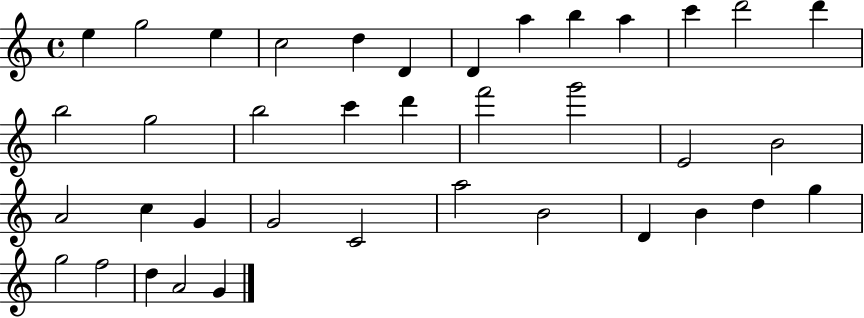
{
  \clef treble
  \time 4/4
  \defaultTimeSignature
  \key c \major
  e''4 g''2 e''4 | c''2 d''4 d'4 | d'4 a''4 b''4 a''4 | c'''4 d'''2 d'''4 | \break b''2 g''2 | b''2 c'''4 d'''4 | f'''2 g'''2 | e'2 b'2 | \break a'2 c''4 g'4 | g'2 c'2 | a''2 b'2 | d'4 b'4 d''4 g''4 | \break g''2 f''2 | d''4 a'2 g'4 | \bar "|."
}